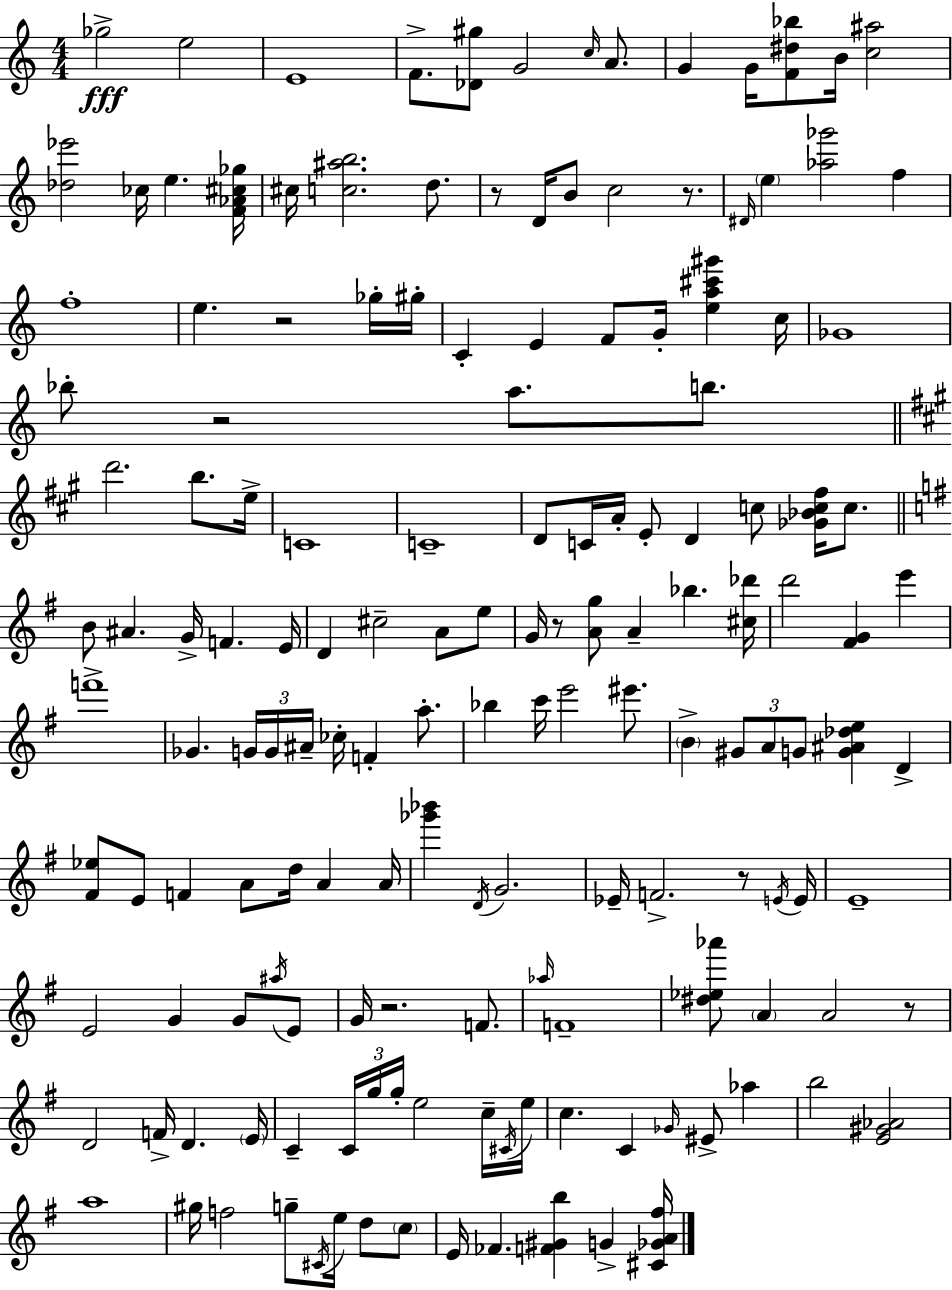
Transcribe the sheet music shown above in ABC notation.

X:1
T:
M:4/4
L:1/8
K:C
!fff!!accent!_g4 e4 | E8 | !accent!F3/2 [_D^g] =G4 {c/2} A3/2 | G2 G/2 [F^d_b] =B/2 [c^a]4 |
[_d_e']4 _c/2 =e3 [F_A^c_g]/2 | ^c/2 [=c^ab]6 d3/2 | z D/2 B c4 z3/2 | {^D/2} e2 [_a_g']4 f2 |
.f8 | e3 z4 ._g/2 .^g/2 | .C2 E2 F .G/2 [ea^c'^g']2 =c/2 | _G8 |
._b z4 a3/2 =b3/2 ||
K:A
d'6 b3/2 !accent!e/2 | =C8 | !tenuto!=C8 | D =C/2 .A/2 .E D2 =c [_G_B=cf]/2 =c3/2 ||
K:G
B ^A3 !accent!G/2 =F3 E/2 | D2 !tenuto!^c4 A e | G/2 z [Ag] !tenuto!A2 _b3 [^c_d']/2 | d'4 [FG]2 e'2 |
!accent!=f'8 | _G3 (3=G/2 =G/2 !tenuto!^A/2 ._c/2 .=F2 .=a3/2 | _b2 c'/2 e'4 ^e'3/2 | !accent!B2 (3^G A =G [=G^A_de]2 !accent!=D2 |
[F_e] =E =F2 A d/2 A2 A/2 | [_g'_b']2 {/D/2} =G6 | !tenuto!_E/2 !accent!=F6 z {/=E/2} =E/2 | !tenuto!E8 |
E4 G2 G {/^a/2} E | G/2 z6 =F3/2 | {_a/2} !tenuto!=F8 | [^d_e_a'] =A2 =A4 z |
D4 !accent!=F/2 D3 E/2 | !tenuto!C2 (3C/2 g/2 .g/2 e4 !tenuto!c/2 {/^C/2} e/2 | c3 C2 {_G/2} !accent!^E _a2 | b4 [E^G_A]4 |
a8 | ^g/2 =f4 !tenuto!=g {/^C/2} e/2 d =c | E/2 _F3 [=F^Gb]2 !accent!=G2 [^C_GA^f]/2 |]